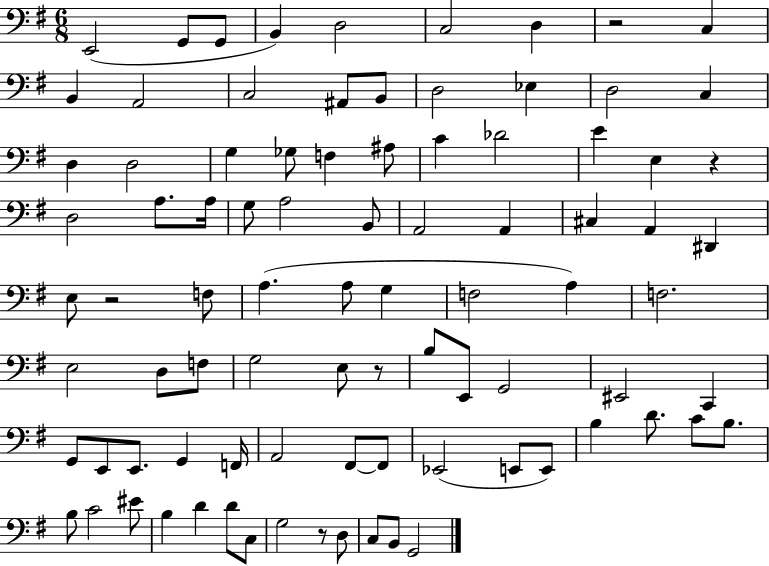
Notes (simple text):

E2/h G2/e G2/e B2/q D3/h C3/h D3/q R/h C3/q B2/q A2/h C3/h A#2/e B2/e D3/h Eb3/q D3/h C3/q D3/q D3/h G3/q Gb3/e F3/q A#3/e C4/q Db4/h E4/q E3/q R/q D3/h A3/e. A3/s G3/e A3/h B2/e A2/h A2/q C#3/q A2/q D#2/q E3/e R/h F3/e A3/q. A3/e G3/q F3/h A3/q F3/h. E3/h D3/e F3/e G3/h E3/e R/e B3/e E2/e G2/h E#2/h C2/q G2/e E2/e E2/e. G2/q F2/s A2/h F#2/e F#2/e Eb2/h E2/e E2/e B3/q D4/e. C4/e B3/e. B3/e C4/h E#4/e B3/q D4/q D4/e C3/e G3/h R/e D3/e C3/e B2/e G2/h